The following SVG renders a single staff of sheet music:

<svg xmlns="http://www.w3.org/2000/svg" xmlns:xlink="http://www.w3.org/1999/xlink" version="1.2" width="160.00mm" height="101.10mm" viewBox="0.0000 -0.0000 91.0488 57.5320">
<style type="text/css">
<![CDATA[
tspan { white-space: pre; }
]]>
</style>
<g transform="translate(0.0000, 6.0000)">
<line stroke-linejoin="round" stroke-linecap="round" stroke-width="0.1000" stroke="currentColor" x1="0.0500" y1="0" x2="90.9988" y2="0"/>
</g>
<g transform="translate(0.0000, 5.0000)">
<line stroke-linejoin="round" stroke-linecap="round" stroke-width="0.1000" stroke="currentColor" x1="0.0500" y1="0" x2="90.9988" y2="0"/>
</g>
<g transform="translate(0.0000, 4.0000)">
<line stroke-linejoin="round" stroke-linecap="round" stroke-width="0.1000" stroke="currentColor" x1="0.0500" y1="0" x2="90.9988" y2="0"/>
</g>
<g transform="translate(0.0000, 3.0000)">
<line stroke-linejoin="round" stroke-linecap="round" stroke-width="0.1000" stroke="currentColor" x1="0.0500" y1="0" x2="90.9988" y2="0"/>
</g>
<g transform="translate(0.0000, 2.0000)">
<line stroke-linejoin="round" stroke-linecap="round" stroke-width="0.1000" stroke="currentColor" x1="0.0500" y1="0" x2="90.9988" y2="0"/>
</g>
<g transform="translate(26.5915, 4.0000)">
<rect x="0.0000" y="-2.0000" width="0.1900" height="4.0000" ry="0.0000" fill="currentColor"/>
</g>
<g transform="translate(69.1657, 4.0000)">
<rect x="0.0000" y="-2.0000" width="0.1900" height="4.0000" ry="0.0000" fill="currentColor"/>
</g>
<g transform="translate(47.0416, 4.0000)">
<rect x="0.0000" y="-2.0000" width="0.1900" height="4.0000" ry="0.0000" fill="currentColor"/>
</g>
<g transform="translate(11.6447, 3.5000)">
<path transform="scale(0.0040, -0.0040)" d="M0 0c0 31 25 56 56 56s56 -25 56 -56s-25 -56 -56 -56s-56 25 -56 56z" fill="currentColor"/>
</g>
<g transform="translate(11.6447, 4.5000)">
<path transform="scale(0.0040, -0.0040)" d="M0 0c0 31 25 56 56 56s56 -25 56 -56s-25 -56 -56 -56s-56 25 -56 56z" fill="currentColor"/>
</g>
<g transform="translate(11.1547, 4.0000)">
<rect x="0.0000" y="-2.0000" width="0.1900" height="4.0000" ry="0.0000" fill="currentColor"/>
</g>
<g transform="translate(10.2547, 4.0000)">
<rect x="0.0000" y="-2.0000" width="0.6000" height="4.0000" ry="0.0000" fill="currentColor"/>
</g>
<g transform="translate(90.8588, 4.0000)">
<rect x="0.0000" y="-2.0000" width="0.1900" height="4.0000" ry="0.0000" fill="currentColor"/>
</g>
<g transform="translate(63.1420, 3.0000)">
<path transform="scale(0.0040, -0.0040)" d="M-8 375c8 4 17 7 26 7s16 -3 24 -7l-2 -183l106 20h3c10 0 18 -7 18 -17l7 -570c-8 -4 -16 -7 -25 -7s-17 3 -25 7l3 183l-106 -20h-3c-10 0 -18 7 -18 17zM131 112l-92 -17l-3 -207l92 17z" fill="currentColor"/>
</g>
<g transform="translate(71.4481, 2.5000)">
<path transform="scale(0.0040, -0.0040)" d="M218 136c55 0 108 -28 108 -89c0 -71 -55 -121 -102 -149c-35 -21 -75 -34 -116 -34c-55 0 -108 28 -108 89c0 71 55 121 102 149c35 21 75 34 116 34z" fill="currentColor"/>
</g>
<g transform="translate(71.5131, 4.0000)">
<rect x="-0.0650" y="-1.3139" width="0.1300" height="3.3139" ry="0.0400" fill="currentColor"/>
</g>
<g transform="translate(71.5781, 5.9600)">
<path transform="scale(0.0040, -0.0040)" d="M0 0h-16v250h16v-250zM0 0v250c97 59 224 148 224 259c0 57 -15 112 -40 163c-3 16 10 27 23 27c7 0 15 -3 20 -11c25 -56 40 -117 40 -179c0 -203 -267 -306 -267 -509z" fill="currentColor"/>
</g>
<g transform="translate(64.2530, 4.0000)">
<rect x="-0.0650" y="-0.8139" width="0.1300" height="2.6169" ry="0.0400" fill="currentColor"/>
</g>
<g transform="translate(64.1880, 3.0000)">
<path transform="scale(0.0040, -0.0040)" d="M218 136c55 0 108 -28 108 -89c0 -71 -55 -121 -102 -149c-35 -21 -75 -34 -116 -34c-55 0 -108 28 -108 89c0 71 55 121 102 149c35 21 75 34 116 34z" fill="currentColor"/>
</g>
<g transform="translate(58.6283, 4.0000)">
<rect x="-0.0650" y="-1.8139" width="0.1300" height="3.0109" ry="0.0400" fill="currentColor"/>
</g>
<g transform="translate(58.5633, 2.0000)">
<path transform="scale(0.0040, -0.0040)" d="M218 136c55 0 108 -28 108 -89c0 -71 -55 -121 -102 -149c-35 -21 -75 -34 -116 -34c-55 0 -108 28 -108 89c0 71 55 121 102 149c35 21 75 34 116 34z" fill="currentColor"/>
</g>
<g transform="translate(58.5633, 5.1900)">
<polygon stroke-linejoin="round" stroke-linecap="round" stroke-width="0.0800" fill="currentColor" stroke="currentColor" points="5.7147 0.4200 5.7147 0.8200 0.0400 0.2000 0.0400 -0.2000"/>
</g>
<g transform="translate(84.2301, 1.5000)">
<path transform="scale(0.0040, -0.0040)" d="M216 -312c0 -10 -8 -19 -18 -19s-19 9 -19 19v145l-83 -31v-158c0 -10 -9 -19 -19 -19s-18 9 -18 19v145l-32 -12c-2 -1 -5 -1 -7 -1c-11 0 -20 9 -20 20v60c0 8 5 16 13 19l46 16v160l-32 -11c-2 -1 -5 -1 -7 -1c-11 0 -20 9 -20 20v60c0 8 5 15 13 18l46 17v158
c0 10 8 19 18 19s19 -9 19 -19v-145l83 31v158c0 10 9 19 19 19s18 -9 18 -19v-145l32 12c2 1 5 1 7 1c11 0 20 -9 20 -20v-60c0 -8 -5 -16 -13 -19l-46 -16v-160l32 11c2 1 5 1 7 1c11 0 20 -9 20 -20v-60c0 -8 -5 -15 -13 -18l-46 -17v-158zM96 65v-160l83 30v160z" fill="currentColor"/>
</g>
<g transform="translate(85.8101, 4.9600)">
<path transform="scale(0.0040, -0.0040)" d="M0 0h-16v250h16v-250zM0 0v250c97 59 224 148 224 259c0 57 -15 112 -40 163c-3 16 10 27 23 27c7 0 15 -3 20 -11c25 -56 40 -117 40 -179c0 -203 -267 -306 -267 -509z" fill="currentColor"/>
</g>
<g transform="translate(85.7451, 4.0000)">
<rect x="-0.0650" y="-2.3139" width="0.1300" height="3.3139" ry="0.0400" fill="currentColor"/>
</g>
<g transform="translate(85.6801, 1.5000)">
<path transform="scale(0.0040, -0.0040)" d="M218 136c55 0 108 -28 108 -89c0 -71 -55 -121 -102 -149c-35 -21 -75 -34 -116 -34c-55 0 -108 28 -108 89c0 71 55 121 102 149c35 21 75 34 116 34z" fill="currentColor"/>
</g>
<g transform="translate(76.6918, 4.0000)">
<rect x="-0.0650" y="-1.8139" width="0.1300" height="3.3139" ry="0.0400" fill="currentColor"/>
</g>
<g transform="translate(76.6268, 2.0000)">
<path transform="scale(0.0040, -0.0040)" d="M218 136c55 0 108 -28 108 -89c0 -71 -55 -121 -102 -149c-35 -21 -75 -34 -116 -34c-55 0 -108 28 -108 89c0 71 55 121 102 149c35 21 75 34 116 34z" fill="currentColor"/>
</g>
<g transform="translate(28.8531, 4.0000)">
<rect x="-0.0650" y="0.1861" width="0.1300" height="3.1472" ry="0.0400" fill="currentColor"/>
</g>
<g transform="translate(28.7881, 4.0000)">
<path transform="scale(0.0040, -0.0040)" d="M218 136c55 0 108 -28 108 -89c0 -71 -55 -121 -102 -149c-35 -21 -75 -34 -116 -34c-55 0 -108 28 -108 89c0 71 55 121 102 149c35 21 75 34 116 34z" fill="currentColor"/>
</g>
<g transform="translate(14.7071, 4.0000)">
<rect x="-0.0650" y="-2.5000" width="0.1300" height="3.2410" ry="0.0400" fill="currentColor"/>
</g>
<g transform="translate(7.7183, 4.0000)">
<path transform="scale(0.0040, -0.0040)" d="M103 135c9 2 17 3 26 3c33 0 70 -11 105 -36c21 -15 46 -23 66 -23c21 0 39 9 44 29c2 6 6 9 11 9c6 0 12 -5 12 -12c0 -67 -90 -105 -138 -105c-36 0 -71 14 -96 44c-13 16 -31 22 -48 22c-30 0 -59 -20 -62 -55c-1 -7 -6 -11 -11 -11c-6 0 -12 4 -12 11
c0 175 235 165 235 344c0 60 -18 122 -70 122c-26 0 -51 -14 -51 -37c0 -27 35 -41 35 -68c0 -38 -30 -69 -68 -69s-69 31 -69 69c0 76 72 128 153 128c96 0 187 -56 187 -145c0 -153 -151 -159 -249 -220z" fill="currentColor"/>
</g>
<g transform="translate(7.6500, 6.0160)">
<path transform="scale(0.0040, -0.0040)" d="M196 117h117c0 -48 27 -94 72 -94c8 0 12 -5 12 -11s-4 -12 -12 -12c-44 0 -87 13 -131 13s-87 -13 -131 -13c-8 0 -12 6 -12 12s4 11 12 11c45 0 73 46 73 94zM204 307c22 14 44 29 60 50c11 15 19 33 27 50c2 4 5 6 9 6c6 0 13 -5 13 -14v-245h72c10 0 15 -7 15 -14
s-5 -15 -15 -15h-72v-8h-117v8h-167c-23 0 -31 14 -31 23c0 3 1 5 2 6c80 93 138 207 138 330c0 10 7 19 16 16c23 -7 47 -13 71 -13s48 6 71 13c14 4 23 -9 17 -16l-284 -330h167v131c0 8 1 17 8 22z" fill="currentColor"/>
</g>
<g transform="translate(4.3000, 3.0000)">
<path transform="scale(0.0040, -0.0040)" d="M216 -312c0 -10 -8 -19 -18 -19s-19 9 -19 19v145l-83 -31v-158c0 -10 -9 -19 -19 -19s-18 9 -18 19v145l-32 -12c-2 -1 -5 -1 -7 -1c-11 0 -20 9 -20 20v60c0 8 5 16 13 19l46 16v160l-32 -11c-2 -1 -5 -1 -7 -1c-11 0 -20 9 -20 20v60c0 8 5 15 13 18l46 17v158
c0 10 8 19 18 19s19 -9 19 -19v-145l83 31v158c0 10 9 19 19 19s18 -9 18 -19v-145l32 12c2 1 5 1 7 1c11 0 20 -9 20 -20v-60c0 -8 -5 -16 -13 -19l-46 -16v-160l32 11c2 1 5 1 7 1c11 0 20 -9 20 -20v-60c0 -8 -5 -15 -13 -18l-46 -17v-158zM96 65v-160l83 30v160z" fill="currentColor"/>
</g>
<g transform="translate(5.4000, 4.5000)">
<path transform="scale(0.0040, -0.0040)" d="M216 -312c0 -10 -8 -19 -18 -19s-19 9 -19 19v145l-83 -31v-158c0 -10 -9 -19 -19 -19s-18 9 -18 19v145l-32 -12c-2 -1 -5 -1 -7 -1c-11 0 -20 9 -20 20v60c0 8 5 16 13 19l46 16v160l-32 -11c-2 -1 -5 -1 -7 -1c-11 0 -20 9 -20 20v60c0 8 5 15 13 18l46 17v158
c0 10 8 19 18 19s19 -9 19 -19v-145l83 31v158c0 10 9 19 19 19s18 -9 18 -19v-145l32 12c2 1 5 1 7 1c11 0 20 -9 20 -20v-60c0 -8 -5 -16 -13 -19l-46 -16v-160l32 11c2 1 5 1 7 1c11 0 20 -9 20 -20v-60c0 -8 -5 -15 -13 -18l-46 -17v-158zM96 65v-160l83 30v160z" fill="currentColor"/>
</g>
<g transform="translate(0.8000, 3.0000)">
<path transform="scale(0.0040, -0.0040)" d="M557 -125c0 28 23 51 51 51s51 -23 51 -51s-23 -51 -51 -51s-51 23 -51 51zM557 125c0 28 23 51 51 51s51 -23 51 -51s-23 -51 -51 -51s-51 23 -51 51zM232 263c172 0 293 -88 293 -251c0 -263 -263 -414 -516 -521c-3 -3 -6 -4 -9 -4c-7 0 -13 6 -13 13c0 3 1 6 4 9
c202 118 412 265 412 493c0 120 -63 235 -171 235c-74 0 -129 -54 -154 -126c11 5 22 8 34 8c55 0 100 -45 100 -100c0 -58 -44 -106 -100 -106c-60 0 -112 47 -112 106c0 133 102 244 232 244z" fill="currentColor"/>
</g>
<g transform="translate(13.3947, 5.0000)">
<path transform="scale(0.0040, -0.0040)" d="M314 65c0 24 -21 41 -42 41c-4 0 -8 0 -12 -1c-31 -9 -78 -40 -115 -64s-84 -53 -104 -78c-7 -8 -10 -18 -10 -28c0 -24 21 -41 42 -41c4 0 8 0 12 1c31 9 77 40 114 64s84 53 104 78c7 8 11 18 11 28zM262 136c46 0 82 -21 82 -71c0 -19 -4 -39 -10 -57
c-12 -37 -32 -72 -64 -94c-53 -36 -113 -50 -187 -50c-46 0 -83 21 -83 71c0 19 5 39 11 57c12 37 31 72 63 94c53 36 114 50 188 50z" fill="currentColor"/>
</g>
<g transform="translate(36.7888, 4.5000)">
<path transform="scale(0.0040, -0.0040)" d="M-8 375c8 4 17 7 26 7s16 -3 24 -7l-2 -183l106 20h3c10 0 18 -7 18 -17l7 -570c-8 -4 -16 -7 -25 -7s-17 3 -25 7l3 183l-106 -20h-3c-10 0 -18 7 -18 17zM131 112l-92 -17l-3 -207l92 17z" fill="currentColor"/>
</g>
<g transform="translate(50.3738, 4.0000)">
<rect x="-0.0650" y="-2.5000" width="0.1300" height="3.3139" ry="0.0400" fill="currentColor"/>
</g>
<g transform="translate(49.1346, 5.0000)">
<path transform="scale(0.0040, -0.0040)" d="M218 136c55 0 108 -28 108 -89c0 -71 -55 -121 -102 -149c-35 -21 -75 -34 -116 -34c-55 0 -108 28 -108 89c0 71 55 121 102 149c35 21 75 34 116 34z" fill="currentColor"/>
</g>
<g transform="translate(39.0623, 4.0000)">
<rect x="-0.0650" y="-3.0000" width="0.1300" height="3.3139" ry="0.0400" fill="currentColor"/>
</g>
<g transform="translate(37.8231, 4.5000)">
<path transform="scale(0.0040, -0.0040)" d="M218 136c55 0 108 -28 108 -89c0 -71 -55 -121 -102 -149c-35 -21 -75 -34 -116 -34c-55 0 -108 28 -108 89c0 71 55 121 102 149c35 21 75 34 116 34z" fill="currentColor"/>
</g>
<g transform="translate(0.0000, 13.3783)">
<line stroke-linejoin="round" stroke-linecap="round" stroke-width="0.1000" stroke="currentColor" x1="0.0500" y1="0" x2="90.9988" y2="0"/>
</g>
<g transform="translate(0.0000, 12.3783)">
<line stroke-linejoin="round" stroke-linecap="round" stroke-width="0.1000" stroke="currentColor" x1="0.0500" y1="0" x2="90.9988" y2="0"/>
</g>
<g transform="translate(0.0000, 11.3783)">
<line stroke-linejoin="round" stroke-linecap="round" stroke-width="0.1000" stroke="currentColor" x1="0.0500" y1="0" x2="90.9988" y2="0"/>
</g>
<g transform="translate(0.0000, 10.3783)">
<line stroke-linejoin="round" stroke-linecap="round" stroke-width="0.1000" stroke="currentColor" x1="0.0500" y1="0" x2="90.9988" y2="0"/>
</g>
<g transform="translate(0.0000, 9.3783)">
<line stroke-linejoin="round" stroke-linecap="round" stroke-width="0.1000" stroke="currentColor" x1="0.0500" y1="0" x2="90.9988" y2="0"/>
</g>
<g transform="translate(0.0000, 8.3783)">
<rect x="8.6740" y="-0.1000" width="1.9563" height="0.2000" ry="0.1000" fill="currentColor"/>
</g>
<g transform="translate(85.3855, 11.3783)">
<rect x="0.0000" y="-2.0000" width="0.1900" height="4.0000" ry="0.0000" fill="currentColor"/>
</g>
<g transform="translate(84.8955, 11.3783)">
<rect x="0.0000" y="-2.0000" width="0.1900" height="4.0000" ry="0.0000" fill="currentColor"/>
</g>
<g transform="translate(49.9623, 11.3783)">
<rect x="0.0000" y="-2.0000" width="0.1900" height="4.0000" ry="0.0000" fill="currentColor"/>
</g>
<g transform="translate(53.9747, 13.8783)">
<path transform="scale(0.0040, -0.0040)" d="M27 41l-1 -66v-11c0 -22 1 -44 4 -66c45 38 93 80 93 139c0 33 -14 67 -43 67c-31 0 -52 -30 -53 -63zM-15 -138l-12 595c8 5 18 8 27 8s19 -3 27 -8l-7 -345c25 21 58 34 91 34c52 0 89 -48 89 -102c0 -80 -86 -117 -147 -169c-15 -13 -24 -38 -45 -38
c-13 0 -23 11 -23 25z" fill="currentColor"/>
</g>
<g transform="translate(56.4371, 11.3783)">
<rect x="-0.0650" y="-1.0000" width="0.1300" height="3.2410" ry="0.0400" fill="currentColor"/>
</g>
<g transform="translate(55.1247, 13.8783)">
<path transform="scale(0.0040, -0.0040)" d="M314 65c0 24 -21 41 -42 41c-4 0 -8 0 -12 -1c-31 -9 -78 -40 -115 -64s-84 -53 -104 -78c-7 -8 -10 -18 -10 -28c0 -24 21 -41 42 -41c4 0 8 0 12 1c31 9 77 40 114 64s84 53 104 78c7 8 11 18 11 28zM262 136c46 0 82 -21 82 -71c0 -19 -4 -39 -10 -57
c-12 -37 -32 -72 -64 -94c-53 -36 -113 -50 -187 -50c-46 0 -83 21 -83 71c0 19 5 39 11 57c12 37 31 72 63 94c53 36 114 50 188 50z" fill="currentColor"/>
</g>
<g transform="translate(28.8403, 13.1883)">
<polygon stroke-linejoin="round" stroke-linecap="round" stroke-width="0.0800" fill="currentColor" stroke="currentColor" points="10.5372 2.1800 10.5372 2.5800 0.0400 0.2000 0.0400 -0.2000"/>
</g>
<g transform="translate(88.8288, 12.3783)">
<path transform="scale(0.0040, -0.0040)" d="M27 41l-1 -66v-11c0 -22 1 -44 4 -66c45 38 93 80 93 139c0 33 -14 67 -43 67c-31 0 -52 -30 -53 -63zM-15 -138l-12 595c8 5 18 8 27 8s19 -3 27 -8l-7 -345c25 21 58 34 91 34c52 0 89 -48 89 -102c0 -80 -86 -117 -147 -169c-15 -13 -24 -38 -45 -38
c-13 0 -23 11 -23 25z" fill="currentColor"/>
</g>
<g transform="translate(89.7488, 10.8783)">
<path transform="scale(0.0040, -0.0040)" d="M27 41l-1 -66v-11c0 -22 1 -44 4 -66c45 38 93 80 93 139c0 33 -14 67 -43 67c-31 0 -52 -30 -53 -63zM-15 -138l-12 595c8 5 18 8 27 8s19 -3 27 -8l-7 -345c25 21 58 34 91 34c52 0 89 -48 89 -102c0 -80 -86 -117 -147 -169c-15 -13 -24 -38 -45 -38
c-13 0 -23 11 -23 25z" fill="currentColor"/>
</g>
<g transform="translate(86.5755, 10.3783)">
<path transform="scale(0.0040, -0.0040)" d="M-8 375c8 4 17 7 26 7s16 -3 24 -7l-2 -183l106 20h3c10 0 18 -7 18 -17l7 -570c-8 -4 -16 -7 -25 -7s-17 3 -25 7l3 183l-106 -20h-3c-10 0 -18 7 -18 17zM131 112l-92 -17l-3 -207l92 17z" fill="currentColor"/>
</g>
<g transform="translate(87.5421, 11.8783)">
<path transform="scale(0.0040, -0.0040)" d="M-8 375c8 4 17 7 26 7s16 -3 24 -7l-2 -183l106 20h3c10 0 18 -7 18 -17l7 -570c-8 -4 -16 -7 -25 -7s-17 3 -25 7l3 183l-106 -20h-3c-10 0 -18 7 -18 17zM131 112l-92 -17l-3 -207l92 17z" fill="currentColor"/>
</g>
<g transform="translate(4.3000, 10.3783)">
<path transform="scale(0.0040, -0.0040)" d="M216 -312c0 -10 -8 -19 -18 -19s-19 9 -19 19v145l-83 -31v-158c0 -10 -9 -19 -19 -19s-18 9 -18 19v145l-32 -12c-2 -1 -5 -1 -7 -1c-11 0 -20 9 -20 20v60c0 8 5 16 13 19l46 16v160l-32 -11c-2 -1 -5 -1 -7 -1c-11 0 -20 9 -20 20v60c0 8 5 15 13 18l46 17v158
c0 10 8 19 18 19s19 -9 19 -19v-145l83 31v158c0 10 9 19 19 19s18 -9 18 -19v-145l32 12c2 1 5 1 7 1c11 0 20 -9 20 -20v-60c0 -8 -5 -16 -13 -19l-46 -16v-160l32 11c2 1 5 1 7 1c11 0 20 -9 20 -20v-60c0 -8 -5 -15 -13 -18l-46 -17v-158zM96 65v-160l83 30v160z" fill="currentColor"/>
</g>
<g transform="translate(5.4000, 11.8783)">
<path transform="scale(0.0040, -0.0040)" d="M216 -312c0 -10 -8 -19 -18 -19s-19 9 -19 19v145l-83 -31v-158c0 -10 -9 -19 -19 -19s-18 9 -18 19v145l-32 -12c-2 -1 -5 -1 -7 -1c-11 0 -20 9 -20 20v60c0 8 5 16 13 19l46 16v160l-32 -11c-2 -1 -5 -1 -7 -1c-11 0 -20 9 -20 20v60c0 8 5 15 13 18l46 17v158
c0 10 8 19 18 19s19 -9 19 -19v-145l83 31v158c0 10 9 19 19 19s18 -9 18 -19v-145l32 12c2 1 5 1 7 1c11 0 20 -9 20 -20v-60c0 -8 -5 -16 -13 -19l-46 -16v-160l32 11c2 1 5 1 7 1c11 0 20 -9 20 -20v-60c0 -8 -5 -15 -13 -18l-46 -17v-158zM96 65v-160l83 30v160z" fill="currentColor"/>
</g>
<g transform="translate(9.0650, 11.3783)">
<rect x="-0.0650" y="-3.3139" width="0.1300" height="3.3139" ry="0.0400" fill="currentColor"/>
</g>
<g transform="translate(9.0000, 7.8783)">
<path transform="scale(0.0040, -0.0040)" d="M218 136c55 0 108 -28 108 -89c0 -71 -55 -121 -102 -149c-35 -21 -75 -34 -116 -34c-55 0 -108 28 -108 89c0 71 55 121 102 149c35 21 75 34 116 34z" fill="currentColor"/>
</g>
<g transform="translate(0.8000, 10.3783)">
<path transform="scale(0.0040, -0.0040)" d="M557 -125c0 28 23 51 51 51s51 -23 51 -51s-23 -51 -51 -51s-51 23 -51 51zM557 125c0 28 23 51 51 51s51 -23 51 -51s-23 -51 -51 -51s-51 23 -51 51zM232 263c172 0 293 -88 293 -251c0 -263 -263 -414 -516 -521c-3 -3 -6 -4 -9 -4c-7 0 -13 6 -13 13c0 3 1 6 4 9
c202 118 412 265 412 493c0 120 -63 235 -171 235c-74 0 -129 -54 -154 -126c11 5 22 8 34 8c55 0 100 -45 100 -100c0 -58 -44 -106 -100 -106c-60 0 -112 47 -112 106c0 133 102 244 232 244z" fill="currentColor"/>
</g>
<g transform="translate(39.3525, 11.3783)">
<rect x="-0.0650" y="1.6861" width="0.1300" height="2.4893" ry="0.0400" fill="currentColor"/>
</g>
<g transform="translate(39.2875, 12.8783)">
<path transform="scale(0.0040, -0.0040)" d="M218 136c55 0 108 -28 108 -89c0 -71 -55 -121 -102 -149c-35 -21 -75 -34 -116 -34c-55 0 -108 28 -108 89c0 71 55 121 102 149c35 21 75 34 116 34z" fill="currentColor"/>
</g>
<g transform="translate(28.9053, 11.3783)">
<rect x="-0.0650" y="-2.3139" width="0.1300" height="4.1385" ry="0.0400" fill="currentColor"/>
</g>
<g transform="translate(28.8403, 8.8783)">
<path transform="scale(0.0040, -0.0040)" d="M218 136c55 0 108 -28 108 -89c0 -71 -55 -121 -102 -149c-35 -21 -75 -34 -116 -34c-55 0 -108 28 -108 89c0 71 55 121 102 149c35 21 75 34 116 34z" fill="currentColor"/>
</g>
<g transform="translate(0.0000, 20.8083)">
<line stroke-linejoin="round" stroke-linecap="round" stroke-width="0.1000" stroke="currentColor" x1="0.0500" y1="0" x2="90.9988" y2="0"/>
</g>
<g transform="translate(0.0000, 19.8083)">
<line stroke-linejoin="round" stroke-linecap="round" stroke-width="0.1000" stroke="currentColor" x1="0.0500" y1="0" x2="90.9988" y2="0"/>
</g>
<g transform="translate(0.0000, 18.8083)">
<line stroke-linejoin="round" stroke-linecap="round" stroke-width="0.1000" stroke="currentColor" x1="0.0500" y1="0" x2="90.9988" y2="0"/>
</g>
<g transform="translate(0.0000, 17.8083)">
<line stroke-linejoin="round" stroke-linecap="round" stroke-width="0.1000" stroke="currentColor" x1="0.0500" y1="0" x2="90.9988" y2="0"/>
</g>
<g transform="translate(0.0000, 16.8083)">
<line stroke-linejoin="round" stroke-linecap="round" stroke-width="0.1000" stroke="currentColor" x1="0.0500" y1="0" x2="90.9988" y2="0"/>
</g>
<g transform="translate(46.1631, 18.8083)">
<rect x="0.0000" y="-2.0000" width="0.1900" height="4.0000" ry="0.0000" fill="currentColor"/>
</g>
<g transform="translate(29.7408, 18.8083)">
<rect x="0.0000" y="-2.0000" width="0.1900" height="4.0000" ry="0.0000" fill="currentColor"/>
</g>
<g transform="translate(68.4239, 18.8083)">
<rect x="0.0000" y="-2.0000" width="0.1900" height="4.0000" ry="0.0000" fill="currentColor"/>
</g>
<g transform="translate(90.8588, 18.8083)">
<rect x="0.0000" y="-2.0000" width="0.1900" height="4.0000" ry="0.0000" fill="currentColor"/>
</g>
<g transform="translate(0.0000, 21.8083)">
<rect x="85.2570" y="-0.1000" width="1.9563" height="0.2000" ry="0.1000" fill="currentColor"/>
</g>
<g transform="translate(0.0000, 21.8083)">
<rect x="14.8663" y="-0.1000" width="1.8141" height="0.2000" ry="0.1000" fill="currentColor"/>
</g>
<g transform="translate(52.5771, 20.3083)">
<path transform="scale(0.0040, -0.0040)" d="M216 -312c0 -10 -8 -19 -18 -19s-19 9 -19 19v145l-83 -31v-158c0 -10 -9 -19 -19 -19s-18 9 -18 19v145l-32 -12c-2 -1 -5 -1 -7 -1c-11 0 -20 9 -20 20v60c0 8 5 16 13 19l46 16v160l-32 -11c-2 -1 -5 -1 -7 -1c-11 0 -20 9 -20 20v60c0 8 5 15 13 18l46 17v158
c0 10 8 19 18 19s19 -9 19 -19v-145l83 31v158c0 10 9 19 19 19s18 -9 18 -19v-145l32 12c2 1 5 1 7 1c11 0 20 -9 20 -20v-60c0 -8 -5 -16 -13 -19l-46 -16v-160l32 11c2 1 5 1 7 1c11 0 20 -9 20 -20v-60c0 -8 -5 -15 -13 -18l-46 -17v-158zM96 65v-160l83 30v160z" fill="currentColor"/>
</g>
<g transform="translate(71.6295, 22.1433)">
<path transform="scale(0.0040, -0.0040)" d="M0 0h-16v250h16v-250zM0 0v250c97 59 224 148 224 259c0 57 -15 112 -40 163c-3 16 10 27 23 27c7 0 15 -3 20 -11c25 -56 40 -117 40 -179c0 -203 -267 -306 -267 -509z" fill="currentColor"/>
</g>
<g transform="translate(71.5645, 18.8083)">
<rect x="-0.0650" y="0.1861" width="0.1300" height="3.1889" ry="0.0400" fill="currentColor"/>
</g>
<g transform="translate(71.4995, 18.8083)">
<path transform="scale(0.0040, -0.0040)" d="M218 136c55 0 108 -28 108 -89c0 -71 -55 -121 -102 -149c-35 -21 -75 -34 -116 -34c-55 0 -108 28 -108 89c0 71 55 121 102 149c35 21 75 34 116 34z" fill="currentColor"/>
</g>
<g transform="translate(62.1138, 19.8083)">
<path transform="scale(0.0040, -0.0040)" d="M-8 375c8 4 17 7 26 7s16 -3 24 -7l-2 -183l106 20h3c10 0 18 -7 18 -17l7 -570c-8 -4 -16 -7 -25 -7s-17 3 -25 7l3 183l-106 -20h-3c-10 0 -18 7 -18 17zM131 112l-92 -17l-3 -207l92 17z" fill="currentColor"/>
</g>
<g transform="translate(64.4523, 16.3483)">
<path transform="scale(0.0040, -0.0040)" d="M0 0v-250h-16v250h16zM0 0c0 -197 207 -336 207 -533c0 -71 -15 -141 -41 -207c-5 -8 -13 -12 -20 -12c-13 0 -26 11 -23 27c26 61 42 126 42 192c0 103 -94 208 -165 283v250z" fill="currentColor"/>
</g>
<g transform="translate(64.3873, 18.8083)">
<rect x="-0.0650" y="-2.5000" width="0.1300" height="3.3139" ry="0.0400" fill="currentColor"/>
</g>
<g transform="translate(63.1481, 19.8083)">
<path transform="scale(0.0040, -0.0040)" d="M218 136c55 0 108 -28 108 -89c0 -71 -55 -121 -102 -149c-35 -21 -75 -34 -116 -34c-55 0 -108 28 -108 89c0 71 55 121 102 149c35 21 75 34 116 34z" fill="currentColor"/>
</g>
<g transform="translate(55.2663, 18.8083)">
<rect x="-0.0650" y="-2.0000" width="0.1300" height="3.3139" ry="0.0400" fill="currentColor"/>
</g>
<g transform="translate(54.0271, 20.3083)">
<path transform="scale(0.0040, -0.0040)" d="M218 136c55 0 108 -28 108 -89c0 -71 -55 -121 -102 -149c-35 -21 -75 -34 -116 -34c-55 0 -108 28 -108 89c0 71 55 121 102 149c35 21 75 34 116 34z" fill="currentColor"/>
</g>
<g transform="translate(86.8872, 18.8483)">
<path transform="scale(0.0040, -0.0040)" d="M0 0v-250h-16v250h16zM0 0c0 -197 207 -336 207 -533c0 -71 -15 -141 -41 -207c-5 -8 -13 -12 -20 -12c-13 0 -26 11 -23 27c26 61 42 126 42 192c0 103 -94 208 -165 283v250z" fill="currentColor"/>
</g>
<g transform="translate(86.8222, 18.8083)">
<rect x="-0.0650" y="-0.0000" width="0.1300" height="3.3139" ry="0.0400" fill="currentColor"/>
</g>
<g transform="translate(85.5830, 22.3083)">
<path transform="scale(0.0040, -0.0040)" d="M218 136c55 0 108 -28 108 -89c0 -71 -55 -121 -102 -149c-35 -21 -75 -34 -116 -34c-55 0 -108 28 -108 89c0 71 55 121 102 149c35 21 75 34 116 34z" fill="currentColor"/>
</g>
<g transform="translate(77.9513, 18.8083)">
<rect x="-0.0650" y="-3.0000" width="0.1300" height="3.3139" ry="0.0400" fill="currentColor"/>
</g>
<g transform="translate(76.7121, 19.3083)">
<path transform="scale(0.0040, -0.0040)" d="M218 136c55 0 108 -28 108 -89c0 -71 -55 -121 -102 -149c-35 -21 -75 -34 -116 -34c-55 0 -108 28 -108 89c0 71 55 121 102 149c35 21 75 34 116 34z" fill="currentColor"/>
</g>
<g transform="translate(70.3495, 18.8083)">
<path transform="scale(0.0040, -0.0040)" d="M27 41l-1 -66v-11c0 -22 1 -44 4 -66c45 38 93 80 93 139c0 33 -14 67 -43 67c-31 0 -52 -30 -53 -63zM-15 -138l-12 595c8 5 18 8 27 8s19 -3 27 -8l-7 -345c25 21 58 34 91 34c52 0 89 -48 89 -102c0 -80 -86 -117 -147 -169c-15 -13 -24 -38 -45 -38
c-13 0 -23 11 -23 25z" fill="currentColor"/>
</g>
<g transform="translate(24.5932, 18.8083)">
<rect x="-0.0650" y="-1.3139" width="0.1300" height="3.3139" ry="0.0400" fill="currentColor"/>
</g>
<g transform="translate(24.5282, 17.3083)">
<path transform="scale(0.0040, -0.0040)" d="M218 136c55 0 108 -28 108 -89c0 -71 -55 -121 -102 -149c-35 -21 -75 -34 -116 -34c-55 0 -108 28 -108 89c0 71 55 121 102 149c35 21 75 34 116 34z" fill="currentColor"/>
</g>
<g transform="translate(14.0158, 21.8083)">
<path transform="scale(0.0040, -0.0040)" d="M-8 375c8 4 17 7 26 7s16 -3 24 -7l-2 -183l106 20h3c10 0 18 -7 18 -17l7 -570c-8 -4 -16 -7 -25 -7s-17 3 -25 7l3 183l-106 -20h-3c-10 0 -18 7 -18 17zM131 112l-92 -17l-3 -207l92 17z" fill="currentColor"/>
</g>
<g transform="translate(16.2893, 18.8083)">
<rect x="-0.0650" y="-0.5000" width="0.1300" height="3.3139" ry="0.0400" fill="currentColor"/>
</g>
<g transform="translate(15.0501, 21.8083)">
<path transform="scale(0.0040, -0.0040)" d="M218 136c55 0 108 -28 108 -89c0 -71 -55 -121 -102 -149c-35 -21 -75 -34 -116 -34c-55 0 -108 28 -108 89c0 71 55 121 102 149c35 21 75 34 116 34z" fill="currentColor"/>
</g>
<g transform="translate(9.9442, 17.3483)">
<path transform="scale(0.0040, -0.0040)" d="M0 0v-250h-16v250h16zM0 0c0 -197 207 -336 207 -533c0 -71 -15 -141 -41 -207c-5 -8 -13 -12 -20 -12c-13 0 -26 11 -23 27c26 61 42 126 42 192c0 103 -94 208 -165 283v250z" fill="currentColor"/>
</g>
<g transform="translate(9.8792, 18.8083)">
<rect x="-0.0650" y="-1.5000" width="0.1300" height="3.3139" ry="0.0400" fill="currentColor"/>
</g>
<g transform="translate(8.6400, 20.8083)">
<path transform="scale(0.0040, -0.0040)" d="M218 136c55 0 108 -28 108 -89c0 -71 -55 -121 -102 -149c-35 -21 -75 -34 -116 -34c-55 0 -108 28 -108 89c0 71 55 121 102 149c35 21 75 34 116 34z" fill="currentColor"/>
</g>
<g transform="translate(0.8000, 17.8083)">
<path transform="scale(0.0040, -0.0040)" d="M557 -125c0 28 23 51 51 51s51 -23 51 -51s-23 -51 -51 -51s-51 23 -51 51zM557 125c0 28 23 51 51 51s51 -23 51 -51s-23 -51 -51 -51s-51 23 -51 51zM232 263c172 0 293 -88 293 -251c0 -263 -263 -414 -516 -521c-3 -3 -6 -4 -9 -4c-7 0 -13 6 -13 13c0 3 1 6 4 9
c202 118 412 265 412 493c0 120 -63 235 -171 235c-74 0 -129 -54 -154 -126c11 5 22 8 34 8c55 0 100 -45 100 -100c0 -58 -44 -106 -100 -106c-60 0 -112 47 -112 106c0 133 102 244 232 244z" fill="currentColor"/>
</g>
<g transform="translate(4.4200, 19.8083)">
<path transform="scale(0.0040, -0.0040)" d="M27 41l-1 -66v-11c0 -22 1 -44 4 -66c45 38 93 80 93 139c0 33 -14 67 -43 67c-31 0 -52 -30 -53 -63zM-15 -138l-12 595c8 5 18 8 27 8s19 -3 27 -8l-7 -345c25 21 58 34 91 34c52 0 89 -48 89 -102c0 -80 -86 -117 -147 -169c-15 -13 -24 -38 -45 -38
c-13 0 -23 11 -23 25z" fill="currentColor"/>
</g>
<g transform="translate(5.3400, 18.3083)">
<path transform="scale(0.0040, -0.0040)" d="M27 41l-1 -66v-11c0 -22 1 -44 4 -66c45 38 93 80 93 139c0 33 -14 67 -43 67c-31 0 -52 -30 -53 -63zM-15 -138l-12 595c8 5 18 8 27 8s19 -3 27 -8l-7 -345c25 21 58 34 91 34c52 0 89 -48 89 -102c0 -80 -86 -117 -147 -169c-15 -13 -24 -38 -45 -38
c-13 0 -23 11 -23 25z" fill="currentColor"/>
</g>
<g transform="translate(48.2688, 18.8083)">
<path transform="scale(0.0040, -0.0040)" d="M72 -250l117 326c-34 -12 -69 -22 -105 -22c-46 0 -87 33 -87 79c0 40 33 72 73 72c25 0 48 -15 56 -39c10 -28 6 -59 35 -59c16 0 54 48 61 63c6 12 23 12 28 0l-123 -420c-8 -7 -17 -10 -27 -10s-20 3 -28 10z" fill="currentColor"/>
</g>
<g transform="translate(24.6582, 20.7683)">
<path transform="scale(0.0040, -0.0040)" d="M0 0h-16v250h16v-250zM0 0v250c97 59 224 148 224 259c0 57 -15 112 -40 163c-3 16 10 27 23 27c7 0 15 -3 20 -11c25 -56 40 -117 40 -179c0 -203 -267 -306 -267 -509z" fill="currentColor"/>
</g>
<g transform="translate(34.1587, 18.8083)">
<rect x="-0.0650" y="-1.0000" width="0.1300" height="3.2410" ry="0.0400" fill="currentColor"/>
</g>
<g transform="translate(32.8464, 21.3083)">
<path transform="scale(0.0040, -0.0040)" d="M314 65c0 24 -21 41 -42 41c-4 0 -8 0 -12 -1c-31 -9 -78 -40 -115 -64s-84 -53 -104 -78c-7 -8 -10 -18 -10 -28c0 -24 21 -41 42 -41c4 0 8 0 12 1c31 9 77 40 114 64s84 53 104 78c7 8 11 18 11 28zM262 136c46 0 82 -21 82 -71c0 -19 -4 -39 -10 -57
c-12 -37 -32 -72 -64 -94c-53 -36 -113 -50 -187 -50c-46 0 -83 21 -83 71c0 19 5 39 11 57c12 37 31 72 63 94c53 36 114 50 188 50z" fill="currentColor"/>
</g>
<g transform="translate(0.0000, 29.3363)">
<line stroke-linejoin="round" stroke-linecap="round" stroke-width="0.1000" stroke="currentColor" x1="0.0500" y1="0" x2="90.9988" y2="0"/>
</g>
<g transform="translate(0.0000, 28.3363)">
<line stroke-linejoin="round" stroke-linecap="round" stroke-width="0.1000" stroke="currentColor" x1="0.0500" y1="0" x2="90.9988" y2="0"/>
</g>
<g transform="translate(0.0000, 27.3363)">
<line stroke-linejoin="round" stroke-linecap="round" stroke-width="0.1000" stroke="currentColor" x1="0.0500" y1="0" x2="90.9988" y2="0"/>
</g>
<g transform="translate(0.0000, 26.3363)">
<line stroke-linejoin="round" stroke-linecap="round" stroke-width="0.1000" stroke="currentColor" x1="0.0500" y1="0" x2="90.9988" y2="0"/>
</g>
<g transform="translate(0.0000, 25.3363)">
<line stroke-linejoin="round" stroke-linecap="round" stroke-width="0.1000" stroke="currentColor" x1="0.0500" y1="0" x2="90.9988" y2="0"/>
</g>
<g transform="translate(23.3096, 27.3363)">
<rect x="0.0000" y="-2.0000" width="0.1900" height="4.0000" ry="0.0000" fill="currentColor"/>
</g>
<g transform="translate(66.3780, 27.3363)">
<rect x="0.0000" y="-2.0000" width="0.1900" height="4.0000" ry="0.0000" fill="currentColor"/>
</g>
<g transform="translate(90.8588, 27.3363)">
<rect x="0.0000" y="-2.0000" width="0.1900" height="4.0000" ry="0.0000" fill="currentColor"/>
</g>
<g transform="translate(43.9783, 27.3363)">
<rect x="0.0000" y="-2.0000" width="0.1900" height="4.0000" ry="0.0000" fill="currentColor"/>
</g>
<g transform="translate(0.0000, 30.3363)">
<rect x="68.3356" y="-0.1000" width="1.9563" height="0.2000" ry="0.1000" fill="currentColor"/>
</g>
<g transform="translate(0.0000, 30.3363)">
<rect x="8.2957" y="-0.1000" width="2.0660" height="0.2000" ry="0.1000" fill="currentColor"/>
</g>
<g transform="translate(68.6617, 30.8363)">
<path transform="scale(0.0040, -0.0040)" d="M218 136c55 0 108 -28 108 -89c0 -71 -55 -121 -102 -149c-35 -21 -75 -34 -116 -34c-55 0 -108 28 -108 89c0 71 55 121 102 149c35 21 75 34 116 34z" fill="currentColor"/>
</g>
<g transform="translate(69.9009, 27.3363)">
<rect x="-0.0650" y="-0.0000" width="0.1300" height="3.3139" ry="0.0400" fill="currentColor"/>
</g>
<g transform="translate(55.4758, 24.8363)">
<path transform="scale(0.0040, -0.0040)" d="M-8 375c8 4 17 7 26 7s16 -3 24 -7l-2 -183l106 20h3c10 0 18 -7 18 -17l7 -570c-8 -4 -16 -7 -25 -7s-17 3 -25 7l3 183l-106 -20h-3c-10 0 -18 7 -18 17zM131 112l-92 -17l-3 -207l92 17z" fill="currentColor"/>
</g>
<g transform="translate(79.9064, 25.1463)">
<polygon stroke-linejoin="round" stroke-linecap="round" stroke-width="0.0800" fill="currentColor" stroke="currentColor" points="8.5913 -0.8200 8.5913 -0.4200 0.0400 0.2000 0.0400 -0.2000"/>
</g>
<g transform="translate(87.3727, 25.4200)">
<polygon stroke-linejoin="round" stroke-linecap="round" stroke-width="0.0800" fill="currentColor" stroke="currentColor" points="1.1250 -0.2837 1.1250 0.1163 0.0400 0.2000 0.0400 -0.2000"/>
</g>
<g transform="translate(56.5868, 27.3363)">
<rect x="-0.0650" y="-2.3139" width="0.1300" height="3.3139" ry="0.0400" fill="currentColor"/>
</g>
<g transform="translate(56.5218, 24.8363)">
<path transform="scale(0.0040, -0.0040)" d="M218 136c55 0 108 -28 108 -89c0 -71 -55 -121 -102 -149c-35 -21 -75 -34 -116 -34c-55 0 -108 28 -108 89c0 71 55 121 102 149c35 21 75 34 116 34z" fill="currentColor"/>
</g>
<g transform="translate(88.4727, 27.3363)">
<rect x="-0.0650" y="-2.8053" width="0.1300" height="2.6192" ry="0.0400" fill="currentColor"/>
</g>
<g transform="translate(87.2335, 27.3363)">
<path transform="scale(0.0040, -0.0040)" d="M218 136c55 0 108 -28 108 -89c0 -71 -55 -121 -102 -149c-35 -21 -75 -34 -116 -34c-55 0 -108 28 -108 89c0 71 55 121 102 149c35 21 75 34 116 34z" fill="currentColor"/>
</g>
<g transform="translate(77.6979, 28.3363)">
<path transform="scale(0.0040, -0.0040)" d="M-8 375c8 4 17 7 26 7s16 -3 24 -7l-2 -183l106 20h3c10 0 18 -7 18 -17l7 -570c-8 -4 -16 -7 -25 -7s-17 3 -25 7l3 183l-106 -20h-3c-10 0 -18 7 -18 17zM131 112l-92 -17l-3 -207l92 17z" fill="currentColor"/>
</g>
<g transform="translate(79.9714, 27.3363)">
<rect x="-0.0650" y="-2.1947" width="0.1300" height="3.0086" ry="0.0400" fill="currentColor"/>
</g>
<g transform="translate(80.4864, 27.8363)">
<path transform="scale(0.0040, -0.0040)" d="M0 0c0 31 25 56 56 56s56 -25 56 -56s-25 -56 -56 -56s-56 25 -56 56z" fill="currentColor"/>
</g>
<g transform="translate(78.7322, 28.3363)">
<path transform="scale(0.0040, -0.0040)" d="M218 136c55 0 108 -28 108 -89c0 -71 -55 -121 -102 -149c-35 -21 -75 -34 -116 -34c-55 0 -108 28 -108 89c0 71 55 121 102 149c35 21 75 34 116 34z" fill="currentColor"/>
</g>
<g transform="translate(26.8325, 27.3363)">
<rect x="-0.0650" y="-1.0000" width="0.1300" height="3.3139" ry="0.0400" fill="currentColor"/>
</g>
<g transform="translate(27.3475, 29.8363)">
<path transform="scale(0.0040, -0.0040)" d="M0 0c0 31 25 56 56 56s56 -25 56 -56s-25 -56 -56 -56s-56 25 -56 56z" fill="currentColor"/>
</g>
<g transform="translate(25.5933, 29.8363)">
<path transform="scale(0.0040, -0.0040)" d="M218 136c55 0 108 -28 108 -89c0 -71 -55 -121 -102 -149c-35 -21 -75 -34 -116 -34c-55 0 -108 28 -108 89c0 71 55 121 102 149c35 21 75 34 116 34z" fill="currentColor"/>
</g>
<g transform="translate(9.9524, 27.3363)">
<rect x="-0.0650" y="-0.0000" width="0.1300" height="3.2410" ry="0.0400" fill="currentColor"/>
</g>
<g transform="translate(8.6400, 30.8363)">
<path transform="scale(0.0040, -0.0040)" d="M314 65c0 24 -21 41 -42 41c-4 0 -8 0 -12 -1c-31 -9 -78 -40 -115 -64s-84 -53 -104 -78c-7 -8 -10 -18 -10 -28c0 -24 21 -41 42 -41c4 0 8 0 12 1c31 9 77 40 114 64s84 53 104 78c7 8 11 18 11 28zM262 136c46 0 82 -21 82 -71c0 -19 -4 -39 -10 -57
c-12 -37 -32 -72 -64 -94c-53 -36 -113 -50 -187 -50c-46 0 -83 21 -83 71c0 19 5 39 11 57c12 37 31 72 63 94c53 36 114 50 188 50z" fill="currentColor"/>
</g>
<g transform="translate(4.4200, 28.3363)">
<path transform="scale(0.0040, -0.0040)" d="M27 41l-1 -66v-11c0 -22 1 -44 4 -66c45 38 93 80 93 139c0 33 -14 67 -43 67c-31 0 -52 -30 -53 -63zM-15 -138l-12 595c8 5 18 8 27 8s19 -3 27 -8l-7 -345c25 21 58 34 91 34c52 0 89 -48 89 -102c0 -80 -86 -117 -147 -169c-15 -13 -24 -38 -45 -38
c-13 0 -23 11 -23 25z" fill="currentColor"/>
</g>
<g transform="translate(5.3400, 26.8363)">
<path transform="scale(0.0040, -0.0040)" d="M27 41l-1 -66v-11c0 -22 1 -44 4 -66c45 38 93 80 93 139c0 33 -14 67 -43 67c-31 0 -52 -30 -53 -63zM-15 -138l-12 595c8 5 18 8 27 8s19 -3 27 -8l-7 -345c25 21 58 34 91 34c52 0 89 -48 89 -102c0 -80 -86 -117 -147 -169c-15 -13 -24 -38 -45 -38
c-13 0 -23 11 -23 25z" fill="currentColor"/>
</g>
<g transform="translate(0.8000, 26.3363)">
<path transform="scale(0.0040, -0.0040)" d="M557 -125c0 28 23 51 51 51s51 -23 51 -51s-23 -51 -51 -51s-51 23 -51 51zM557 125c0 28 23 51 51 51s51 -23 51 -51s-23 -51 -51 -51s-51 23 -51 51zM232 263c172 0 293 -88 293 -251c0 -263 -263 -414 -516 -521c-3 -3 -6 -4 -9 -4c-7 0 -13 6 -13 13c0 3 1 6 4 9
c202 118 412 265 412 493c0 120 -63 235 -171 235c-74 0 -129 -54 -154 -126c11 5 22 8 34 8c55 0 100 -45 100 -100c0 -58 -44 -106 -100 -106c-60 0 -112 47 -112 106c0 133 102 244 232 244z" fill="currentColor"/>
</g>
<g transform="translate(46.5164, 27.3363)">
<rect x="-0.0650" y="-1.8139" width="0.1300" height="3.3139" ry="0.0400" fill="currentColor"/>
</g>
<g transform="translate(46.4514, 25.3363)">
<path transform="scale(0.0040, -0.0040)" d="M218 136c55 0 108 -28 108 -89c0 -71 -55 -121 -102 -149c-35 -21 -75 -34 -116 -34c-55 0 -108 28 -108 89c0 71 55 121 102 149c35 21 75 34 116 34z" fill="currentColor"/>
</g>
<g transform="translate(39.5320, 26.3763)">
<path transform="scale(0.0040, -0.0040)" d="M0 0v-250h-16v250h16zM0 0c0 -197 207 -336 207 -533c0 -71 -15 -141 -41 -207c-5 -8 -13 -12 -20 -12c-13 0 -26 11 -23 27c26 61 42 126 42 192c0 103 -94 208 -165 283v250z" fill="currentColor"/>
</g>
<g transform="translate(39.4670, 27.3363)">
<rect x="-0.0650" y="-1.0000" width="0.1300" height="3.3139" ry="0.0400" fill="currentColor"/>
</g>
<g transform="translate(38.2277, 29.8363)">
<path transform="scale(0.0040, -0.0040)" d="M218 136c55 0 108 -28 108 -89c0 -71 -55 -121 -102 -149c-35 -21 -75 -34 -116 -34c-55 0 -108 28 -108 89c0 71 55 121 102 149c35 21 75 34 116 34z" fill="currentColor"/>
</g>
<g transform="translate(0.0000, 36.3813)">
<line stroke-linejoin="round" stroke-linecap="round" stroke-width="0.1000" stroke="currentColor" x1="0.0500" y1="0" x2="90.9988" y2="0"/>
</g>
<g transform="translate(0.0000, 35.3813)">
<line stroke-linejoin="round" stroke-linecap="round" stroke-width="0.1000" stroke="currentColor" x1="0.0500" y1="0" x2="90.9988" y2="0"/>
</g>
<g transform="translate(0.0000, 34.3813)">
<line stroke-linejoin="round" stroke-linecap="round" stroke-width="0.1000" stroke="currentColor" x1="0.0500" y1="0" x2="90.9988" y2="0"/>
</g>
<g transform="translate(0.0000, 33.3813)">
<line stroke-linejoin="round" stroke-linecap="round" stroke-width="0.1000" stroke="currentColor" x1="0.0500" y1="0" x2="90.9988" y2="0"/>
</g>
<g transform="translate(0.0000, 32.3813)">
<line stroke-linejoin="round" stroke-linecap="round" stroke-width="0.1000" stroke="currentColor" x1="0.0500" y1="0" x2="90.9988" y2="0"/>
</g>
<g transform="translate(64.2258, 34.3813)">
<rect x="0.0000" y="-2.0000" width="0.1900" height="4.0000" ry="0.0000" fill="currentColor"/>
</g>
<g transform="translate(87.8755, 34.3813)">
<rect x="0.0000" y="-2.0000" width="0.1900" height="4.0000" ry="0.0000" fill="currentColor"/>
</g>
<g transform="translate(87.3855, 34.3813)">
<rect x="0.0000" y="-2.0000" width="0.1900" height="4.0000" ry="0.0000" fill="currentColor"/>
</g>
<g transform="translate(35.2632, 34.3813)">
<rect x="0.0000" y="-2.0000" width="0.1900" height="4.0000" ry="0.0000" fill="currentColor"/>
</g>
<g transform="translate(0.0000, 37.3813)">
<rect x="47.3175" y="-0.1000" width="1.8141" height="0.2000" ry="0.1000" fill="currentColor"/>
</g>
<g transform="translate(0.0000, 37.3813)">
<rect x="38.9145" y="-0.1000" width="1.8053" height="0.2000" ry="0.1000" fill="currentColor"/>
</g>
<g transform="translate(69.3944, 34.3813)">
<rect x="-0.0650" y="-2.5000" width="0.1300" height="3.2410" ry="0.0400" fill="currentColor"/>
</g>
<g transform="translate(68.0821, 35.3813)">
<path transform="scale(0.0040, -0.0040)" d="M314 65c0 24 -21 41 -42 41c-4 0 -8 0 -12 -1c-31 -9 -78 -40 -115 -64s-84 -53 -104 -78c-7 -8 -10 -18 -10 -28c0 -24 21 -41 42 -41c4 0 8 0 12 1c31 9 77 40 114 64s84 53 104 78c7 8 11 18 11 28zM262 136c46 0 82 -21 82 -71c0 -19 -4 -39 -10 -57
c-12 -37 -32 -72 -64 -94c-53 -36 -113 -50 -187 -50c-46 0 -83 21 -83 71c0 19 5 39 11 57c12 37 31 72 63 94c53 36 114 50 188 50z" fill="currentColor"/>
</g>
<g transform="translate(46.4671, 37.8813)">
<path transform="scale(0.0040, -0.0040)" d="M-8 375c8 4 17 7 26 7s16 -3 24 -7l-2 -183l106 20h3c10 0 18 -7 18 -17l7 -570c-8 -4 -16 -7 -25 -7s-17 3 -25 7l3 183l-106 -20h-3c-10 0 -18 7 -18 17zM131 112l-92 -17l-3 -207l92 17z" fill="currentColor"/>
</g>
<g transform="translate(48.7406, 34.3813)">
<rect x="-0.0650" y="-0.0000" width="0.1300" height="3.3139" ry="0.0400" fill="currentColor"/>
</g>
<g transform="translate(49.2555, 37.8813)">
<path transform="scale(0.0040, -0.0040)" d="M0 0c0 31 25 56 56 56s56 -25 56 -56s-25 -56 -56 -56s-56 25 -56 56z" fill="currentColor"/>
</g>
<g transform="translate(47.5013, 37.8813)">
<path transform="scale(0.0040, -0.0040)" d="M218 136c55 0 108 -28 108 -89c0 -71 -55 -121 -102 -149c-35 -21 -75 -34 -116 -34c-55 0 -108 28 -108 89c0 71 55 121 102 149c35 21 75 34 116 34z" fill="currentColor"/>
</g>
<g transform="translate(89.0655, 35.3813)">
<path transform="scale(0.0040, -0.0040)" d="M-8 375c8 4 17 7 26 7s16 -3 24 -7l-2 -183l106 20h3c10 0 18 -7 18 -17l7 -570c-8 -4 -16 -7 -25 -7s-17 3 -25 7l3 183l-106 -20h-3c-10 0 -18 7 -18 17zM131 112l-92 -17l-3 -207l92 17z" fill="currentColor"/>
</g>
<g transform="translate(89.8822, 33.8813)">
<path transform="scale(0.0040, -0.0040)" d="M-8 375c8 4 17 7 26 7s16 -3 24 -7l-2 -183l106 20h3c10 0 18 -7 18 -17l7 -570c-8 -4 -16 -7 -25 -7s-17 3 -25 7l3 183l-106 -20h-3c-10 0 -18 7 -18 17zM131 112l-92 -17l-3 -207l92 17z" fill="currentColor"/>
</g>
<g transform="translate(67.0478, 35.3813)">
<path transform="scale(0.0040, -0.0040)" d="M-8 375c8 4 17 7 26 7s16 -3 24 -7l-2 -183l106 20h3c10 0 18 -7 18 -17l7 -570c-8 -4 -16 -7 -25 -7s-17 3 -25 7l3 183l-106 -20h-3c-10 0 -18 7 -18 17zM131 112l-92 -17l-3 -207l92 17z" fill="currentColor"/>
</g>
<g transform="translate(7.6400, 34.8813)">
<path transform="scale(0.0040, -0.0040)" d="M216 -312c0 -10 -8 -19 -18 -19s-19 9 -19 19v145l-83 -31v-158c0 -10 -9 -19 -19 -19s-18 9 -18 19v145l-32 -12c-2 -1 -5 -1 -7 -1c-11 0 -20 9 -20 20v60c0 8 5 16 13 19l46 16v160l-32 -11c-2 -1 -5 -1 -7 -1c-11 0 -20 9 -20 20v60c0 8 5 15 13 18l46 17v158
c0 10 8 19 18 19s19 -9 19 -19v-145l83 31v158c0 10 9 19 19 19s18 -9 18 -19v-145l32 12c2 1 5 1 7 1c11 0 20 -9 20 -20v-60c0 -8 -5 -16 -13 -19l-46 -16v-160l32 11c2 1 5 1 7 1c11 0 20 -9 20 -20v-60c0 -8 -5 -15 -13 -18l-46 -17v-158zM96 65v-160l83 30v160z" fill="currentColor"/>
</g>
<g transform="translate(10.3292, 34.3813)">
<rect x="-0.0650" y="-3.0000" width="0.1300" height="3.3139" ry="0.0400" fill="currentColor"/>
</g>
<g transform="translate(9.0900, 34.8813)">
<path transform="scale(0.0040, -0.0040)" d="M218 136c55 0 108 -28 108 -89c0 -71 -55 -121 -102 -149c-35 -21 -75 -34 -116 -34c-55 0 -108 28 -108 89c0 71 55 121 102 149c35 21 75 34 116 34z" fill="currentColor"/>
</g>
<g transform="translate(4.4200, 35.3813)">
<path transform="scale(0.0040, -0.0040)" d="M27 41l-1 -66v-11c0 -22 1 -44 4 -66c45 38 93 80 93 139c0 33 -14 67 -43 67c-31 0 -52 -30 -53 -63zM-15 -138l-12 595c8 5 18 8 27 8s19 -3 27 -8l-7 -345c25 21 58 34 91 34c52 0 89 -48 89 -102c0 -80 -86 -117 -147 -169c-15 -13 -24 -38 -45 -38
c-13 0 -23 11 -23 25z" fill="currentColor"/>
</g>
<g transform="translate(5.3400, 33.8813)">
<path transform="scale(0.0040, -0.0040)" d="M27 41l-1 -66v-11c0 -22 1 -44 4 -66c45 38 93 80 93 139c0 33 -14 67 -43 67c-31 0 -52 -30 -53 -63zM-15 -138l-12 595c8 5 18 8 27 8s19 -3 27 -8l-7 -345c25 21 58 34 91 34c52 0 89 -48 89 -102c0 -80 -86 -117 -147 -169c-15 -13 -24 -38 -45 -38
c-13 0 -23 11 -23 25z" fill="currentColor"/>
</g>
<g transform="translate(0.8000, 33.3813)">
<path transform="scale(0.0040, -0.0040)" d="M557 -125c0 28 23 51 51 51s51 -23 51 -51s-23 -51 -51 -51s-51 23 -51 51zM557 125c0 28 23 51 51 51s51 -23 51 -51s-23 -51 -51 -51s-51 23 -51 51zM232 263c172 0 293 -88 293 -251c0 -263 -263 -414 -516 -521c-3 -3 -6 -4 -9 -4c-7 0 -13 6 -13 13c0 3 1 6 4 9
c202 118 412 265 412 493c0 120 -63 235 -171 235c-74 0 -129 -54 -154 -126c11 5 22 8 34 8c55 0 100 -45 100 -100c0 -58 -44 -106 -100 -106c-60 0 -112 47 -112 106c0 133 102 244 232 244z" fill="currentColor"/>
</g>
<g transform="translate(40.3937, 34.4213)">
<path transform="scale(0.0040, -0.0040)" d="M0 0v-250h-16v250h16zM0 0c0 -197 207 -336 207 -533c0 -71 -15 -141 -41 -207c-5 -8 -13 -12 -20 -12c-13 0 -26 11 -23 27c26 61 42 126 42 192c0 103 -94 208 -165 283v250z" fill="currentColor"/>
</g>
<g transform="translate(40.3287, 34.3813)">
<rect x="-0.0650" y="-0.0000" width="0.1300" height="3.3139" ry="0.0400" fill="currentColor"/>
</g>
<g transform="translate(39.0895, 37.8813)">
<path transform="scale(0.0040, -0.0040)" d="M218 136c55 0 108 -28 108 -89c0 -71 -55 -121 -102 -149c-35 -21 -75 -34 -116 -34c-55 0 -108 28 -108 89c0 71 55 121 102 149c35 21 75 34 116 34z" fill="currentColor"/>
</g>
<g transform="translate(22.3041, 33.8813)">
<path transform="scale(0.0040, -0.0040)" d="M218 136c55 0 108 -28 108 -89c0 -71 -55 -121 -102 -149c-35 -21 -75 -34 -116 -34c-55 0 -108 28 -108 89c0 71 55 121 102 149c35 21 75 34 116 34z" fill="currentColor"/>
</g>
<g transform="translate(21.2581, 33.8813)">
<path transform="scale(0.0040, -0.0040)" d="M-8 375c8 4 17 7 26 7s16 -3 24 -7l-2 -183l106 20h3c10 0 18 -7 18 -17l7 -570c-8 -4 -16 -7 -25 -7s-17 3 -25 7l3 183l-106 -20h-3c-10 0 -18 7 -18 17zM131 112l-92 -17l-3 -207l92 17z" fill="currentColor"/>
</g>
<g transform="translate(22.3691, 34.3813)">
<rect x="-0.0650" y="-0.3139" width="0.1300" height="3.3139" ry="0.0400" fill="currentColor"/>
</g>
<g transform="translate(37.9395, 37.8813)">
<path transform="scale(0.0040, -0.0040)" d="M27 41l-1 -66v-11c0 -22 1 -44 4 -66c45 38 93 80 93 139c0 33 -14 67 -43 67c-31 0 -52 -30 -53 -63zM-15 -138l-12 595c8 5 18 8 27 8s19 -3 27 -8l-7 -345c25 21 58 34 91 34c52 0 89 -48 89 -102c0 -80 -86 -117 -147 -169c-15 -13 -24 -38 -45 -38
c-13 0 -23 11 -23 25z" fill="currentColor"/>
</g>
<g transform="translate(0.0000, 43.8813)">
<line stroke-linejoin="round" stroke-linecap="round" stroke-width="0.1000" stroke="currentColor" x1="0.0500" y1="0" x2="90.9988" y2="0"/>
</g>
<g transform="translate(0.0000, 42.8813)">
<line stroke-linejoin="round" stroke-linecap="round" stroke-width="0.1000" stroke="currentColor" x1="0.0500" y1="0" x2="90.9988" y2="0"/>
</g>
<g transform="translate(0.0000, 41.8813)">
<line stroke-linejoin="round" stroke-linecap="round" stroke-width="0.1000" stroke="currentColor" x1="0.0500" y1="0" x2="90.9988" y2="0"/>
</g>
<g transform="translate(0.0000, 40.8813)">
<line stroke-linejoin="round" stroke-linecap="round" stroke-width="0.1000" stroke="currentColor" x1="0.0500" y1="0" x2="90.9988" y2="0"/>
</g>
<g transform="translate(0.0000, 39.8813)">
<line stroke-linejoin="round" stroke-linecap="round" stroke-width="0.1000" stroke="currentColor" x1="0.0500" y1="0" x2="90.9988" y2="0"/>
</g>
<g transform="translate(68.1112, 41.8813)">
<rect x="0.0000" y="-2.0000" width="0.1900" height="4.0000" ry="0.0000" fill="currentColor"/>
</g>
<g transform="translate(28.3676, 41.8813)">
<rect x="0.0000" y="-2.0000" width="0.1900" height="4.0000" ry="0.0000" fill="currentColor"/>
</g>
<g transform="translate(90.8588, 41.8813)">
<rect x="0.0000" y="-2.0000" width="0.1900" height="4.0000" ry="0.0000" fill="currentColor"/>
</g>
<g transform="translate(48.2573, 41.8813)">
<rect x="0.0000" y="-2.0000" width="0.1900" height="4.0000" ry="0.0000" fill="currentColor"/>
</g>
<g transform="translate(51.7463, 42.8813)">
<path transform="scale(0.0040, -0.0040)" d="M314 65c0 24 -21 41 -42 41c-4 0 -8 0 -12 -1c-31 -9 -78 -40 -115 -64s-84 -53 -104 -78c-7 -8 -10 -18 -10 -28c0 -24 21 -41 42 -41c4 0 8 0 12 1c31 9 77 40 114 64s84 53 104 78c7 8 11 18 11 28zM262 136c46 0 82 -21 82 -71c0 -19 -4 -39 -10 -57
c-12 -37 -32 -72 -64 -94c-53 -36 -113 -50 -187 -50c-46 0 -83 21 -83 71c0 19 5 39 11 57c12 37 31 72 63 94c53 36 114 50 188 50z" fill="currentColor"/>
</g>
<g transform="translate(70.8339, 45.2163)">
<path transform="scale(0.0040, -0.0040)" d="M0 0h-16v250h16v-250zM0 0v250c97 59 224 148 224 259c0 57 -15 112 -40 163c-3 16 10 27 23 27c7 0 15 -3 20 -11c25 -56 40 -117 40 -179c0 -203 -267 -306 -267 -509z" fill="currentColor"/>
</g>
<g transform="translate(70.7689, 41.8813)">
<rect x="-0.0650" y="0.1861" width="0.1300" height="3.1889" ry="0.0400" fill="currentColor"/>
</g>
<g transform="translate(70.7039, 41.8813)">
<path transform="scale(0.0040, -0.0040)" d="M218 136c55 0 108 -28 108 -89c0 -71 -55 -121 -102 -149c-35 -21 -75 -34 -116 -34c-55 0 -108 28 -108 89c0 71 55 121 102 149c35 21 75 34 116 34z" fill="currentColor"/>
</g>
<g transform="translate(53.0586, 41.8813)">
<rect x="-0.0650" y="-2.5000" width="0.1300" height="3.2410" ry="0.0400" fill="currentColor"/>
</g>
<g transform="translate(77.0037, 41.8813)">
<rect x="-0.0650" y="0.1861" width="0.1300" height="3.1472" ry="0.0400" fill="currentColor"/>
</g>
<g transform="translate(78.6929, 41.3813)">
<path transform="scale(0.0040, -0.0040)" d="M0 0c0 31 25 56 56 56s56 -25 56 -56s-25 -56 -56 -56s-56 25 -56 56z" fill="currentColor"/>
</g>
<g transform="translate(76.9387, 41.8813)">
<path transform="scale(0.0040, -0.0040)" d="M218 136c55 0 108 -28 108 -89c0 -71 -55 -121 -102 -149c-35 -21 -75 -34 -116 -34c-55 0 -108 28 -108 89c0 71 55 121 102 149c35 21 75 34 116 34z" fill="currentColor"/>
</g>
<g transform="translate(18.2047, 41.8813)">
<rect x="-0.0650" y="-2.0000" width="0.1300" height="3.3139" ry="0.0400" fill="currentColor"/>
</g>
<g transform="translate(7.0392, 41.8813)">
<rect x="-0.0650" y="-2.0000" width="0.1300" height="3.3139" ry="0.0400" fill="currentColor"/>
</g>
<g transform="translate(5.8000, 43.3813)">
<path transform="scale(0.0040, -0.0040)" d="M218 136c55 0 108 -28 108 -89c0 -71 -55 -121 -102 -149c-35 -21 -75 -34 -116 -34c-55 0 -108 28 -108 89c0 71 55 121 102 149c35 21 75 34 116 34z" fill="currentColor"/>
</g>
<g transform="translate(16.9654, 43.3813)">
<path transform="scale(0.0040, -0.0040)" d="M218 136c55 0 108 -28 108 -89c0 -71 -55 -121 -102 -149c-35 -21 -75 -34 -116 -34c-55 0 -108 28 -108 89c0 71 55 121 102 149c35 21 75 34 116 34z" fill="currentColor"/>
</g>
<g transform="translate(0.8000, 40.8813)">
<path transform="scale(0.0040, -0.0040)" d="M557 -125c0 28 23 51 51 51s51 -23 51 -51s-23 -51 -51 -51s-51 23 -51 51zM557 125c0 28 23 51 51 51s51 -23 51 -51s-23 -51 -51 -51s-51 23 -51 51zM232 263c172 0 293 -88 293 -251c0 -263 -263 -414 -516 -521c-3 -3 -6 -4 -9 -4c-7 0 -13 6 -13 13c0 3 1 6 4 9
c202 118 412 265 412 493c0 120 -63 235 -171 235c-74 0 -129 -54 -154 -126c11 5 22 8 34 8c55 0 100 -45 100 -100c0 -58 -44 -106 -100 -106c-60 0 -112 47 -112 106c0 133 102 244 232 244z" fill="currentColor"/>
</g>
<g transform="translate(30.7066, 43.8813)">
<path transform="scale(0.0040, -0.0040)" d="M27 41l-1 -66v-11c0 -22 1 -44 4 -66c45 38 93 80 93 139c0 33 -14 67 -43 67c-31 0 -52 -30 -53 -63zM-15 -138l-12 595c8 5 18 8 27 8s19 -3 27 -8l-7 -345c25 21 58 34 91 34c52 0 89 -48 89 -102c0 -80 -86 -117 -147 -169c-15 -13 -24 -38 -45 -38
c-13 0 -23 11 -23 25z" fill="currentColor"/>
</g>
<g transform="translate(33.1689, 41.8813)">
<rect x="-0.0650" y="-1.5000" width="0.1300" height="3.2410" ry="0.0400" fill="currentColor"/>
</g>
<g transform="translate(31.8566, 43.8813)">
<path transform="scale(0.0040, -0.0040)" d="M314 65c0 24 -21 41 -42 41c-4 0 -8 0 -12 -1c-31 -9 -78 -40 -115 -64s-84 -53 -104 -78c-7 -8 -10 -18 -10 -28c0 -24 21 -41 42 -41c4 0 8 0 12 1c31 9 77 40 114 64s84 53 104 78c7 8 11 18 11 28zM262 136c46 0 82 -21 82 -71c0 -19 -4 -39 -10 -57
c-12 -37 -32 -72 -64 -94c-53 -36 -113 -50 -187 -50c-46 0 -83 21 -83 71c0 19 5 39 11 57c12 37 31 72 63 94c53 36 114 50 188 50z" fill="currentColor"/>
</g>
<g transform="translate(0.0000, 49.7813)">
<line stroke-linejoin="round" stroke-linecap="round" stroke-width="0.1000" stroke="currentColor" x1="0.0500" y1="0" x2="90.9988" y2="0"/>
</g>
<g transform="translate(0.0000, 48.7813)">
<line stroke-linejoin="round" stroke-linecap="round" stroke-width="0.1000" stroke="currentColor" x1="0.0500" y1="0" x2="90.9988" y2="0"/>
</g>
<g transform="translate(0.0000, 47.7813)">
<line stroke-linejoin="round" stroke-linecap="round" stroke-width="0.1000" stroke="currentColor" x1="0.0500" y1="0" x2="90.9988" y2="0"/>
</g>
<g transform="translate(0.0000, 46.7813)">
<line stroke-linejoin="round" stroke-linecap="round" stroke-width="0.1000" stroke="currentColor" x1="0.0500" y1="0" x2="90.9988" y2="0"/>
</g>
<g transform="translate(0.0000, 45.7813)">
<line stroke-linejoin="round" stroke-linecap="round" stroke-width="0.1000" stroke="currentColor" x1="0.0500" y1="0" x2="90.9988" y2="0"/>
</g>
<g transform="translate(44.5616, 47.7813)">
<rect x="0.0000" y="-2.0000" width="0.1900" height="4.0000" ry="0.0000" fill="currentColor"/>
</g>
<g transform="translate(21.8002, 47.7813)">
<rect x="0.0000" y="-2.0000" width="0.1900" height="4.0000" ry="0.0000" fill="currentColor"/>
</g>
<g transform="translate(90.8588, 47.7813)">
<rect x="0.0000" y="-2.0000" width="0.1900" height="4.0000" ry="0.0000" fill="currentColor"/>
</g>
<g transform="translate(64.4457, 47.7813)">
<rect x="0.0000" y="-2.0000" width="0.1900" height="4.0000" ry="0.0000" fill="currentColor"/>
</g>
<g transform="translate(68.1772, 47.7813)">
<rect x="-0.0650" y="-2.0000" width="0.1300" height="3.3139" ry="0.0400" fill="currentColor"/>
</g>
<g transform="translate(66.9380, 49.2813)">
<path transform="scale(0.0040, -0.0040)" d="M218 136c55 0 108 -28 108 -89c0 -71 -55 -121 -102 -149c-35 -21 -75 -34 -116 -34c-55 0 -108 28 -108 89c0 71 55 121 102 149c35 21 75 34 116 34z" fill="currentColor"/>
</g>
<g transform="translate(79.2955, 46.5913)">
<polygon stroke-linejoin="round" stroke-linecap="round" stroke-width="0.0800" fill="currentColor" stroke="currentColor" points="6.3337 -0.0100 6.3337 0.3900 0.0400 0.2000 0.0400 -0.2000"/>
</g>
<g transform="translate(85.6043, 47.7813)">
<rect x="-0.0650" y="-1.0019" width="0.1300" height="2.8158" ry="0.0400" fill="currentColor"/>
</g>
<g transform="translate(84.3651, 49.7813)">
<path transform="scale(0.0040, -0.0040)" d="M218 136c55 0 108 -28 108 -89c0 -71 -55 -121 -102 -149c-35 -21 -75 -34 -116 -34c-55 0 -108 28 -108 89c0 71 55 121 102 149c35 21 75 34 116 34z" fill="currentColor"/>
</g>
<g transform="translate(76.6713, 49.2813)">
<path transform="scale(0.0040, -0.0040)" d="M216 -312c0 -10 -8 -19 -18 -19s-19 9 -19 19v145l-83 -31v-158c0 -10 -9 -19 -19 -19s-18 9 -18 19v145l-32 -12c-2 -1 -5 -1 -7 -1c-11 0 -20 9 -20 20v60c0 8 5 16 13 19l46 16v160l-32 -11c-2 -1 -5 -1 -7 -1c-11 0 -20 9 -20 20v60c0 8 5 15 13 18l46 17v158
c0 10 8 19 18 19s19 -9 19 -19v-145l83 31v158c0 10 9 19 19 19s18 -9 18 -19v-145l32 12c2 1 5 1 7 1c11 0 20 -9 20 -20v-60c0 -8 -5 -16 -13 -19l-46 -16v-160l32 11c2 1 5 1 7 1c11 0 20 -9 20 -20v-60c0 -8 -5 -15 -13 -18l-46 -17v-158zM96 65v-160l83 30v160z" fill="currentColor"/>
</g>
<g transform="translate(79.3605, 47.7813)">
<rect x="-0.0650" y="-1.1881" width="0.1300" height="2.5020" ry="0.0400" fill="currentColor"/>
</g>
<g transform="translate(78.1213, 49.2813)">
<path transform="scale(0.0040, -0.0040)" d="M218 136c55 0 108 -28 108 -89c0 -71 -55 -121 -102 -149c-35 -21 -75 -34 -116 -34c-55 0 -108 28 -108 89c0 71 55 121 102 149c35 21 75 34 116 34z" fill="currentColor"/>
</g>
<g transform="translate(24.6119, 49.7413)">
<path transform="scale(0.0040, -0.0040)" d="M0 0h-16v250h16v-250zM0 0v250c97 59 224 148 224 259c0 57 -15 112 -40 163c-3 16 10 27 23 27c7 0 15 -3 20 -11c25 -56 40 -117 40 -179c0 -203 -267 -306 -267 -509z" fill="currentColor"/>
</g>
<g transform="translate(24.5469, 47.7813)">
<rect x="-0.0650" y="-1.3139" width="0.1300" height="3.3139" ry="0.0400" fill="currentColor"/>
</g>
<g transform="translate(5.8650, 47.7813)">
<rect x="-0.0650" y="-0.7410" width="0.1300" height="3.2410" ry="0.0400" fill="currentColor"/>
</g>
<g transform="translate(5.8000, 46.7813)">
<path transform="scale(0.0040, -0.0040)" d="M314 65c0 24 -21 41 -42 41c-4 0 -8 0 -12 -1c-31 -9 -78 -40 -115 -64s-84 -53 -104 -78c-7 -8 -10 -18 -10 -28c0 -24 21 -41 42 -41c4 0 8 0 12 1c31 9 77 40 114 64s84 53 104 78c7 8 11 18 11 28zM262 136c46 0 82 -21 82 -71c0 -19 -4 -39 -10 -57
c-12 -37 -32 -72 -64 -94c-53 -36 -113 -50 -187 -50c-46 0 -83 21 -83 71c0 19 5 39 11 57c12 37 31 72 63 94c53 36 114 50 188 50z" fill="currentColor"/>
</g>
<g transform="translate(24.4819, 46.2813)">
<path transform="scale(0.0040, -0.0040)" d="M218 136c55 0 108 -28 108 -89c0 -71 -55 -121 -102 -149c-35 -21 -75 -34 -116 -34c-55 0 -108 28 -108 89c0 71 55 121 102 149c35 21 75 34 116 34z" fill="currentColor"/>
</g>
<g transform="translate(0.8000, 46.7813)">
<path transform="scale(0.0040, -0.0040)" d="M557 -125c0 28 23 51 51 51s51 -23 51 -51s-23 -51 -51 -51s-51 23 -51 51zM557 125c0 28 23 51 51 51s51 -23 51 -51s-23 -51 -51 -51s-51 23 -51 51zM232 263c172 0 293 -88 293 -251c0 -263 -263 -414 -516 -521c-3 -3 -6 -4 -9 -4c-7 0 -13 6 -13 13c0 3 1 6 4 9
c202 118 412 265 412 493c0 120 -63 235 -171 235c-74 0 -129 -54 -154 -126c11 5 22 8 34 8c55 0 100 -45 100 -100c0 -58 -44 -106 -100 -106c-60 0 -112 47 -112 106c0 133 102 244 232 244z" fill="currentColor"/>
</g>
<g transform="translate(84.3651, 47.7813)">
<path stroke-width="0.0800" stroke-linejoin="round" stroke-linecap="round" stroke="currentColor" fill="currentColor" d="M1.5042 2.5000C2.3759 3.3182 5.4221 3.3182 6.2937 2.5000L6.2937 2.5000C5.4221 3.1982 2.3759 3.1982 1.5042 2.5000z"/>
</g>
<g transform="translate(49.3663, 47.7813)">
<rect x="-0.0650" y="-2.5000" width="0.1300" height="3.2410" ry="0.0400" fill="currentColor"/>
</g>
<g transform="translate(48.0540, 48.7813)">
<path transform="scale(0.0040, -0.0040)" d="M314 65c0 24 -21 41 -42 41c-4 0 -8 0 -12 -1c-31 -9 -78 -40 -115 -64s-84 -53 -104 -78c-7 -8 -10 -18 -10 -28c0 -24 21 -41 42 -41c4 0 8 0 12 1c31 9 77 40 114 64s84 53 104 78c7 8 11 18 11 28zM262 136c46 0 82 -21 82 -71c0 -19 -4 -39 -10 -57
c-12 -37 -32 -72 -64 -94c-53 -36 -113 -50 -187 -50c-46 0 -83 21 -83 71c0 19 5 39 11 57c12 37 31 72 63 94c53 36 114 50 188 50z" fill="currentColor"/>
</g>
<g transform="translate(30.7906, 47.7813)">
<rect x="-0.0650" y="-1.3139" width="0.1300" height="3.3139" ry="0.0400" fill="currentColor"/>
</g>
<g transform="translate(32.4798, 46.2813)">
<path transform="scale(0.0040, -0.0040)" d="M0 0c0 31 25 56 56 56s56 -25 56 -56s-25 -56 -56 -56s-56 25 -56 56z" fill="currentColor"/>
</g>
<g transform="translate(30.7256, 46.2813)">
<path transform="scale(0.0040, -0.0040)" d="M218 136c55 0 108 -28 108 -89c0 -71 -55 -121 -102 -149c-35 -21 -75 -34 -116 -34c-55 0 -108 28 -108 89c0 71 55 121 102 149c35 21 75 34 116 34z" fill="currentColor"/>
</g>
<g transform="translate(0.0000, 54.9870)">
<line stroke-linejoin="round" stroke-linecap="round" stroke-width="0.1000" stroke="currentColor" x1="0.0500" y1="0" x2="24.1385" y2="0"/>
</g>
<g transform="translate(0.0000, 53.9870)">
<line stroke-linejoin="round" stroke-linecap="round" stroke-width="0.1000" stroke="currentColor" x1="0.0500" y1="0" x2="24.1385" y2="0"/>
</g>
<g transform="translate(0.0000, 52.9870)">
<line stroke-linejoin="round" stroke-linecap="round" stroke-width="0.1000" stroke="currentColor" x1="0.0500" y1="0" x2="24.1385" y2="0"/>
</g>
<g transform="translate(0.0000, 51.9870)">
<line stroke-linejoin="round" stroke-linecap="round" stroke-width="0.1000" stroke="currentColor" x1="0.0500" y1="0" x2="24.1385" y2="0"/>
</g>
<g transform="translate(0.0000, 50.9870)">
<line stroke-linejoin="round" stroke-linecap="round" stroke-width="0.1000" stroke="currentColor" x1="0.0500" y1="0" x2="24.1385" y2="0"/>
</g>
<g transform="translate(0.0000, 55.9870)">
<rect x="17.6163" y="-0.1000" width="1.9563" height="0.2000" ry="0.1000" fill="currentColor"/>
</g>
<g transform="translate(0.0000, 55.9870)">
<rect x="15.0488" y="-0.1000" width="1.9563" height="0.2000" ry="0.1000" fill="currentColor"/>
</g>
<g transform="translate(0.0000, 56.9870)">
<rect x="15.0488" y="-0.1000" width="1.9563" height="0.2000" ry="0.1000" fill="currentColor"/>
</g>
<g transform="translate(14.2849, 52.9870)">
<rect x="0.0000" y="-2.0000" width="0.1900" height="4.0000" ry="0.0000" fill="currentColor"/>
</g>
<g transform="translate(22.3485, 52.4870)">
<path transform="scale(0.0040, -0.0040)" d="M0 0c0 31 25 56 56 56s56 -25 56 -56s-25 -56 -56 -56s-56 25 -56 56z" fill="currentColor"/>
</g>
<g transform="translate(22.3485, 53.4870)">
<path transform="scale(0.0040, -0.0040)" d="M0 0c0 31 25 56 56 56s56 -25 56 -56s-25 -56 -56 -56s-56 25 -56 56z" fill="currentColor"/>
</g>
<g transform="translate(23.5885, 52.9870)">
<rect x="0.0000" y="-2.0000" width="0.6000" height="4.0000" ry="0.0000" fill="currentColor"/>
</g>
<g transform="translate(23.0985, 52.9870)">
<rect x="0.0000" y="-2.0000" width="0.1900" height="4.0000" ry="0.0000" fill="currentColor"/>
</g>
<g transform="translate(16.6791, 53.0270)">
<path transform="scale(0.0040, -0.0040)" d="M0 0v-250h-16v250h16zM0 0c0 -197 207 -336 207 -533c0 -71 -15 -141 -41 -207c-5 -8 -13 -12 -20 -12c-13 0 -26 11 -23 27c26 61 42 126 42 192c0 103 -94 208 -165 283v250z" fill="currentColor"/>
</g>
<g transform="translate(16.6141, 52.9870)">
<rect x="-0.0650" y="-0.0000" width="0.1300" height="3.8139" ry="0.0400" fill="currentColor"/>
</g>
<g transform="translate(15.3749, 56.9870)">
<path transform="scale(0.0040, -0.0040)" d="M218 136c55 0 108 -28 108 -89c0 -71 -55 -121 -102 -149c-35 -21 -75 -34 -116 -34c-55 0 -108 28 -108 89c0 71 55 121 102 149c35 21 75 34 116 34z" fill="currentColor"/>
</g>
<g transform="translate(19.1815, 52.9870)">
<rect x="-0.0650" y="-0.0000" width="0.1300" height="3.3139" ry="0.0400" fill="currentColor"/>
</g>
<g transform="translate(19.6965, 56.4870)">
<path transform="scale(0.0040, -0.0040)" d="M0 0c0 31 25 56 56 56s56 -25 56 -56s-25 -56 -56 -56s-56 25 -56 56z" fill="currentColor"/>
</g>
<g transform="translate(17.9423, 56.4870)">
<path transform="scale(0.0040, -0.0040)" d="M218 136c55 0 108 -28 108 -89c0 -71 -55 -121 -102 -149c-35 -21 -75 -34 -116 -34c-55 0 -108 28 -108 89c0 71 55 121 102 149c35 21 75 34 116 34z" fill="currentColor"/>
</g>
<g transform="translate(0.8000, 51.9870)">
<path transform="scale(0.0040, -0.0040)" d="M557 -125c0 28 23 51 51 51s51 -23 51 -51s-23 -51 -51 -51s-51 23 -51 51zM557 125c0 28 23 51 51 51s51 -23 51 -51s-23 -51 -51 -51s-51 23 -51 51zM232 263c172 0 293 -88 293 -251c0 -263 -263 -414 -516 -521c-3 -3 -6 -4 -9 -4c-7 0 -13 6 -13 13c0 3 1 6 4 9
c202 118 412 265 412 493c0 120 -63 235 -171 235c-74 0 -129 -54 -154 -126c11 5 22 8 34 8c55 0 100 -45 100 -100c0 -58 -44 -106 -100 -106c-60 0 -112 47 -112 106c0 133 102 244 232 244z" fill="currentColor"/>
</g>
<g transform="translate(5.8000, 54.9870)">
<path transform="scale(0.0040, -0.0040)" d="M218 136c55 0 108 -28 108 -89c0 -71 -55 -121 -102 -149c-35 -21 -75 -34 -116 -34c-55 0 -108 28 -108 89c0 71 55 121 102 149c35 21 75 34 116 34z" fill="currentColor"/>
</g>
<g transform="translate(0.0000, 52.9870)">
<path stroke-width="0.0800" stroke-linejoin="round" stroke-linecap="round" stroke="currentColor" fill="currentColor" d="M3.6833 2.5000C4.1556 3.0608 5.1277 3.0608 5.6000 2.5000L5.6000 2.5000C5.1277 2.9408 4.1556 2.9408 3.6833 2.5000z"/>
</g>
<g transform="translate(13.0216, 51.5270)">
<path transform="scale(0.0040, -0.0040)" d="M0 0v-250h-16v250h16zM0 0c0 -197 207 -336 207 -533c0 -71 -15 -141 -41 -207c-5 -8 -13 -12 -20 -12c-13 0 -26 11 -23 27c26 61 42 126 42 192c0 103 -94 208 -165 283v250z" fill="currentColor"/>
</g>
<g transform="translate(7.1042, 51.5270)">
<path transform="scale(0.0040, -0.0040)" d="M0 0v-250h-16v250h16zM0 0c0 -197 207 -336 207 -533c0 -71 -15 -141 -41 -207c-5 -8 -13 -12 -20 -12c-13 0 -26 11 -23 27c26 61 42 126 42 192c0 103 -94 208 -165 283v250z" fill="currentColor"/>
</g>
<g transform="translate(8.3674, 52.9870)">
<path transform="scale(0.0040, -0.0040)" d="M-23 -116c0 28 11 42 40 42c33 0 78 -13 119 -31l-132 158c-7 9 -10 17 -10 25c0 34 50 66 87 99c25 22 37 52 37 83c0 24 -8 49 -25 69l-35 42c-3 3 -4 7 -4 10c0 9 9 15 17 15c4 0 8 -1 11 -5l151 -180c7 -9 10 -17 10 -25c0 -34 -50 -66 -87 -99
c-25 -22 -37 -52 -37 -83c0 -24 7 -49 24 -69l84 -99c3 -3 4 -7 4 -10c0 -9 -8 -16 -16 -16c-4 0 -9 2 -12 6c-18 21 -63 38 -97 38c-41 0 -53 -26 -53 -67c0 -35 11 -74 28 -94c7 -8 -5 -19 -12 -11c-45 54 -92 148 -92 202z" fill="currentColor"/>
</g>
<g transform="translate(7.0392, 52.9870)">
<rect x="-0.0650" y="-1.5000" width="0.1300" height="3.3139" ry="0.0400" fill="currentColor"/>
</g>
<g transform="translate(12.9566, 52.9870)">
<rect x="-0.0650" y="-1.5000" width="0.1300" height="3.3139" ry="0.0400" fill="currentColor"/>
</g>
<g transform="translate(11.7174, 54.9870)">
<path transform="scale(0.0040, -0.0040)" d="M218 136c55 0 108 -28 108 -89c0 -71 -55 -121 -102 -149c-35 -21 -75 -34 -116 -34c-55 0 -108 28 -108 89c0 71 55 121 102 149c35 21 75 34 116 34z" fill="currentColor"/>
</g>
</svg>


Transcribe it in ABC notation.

X:1
T:
M:2/4
L:1/8
K:D clef=bass
|: B,,4 | D,2 =C,2 | B,,2 A, =F, | G, A,2 ^B, |
D2 B, A,, | _F,,4 ||
K:Bb clef=bass
G,, =E,,2 G, | F,,4 | z ^A,,2 =B,, | _D, C,2 =D,, |
D,,4 | F,,3 F,, | A,2 =B,2 | D,,2 =B,,3/2 D,/2 |
^C,2 =E,2 | _D,, =D,,3 | =B,,4 ||
K:Am clef=bass
A,,2 A,,2 | _G,,4 | B,,4 | D, D,3 |
F,4 | G, G,3 | B,,4 | A,,2 ^A,, G,,- |
G,, z2 G,, | C,, D,,3 :|